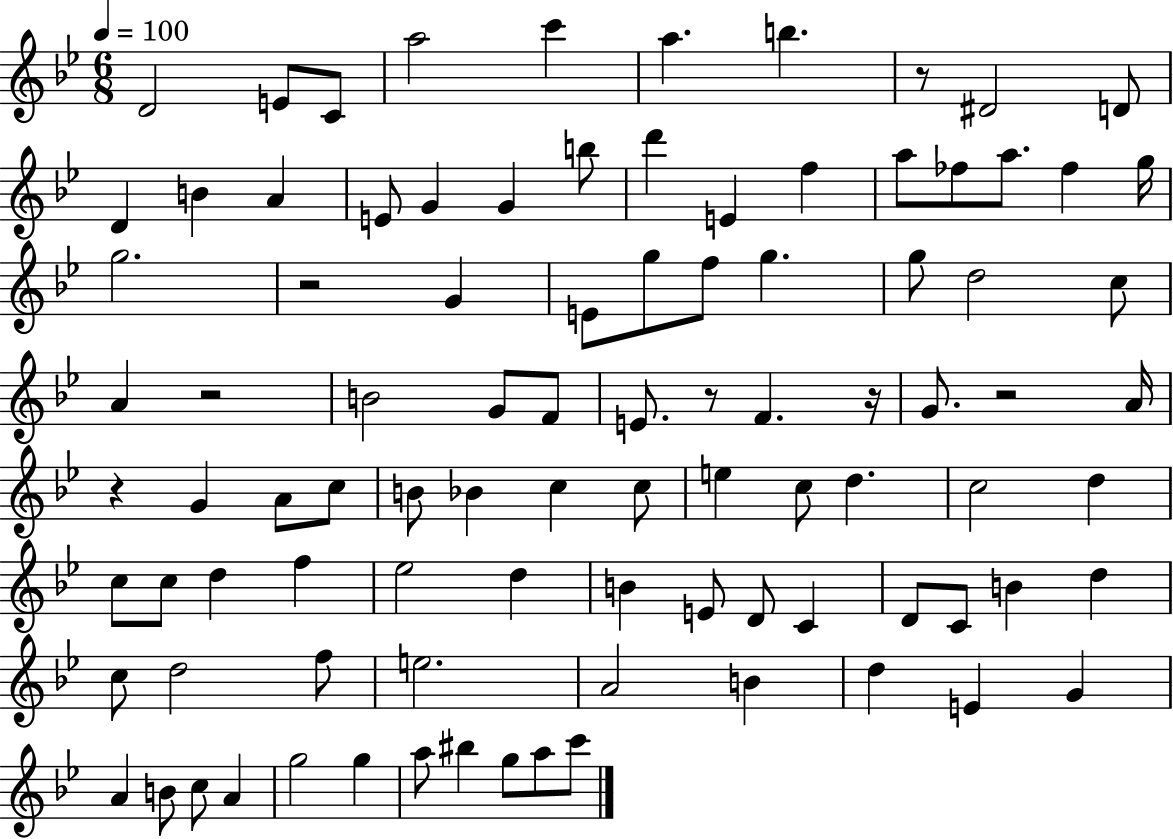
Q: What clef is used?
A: treble